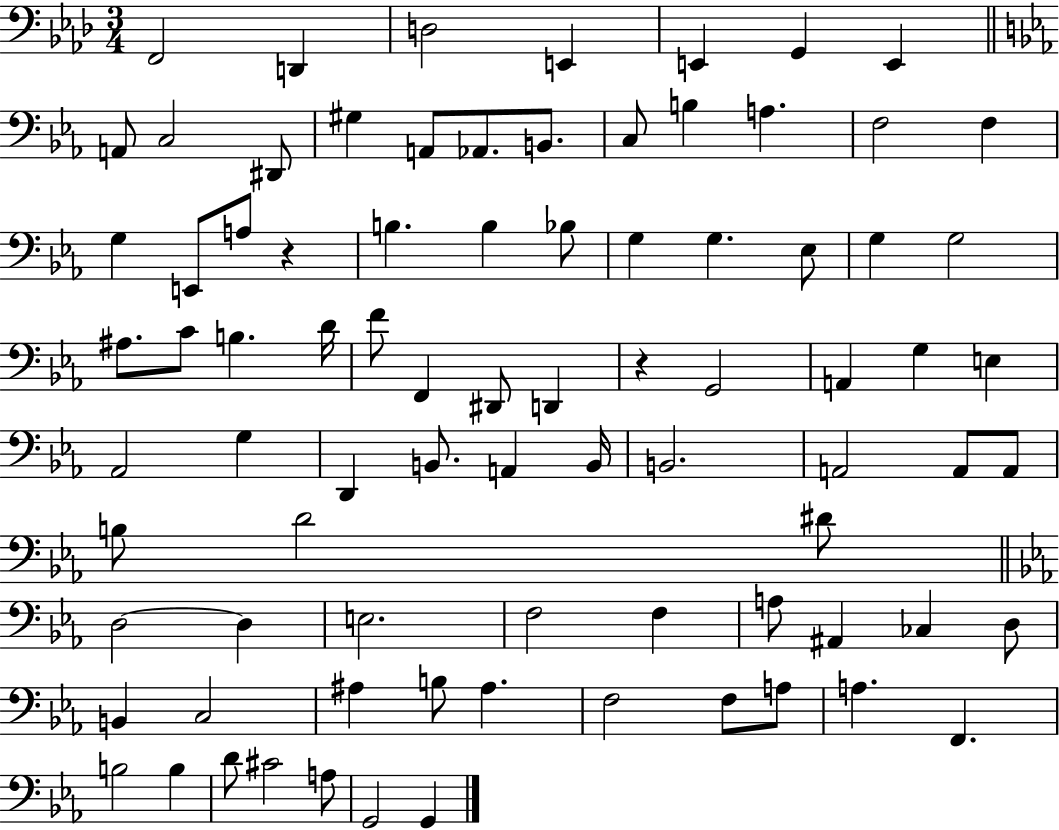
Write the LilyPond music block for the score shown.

{
  \clef bass
  \numericTimeSignature
  \time 3/4
  \key aes \major
  f,2 d,4 | d2 e,4 | e,4 g,4 e,4 | \bar "||" \break \key ees \major a,8 c2 dis,8 | gis4 a,8 aes,8. b,8. | c8 b4 a4. | f2 f4 | \break g4 e,8 a8 r4 | b4. b4 bes8 | g4 g4. ees8 | g4 g2 | \break ais8. c'8 b4. d'16 | f'8 f,4 dis,8 d,4 | r4 g,2 | a,4 g4 e4 | \break aes,2 g4 | d,4 b,8. a,4 b,16 | b,2. | a,2 a,8 a,8 | \break b8 d'2 dis'8 | \bar "||" \break \key ees \major d2~ d4 | e2. | f2 f4 | a8 ais,4 ces4 d8 | \break b,4 c2 | ais4 b8 ais4. | f2 f8 a8 | a4. f,4. | \break b2 b4 | d'8 cis'2 a8 | g,2 g,4 | \bar "|."
}